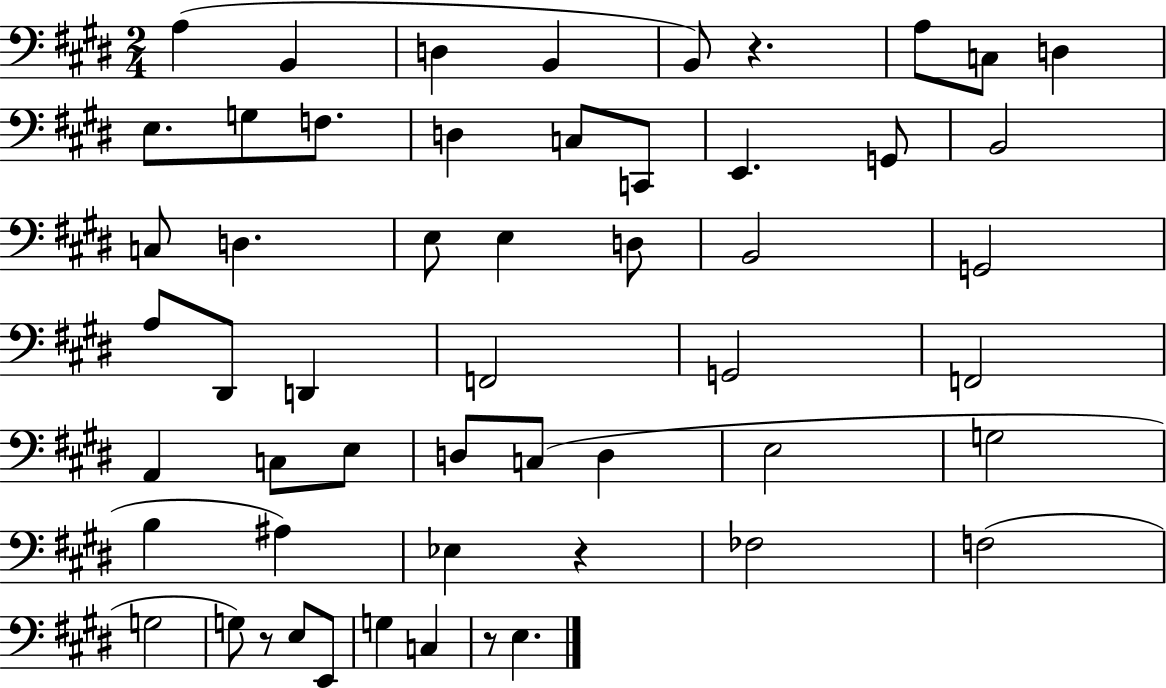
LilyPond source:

{
  \clef bass
  \numericTimeSignature
  \time 2/4
  \key e \major
  a4( b,4 | d4 b,4 | b,8) r4. | a8 c8 d4 | \break e8. g8 f8. | d4 c8 c,8 | e,4. g,8 | b,2 | \break c8 d4. | e8 e4 d8 | b,2 | g,2 | \break a8 dis,8 d,4 | f,2 | g,2 | f,2 | \break a,4 c8 e8 | d8 c8( d4 | e2 | g2 | \break b4 ais4) | ees4 r4 | fes2 | f2( | \break g2 | g8) r8 e8 e,8 | g4 c4 | r8 e4. | \break \bar "|."
}